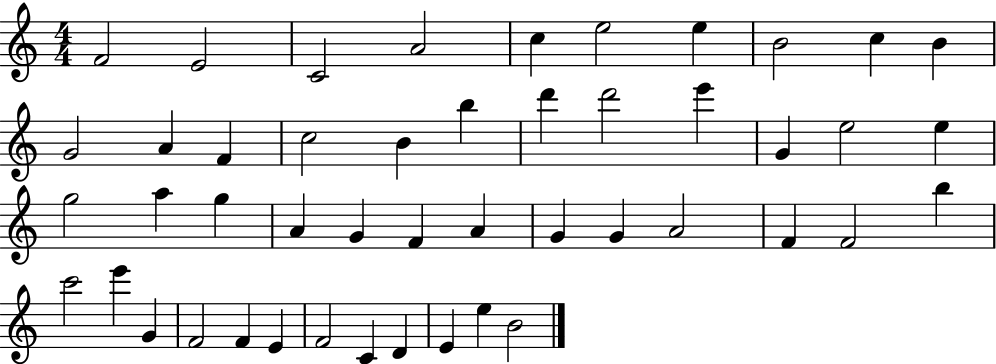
X:1
T:
M:4/4
L:1/8
K:C
F4 E4 | C4 A4 | c2 e4 e2 | B4 c2 B2 |
G4 A2 F2 | c4 B2 b2 | d'2 d'4 e'2 | G2 e4 e2 |
g4 a2 g2 | A2 G2 F2 A2 | G2 G2 A4 | F2 F4 b2 |
c'4 e'2 G2 | F4 F2 E2 | F4 C2 D2 | E2 e2 B4 |]